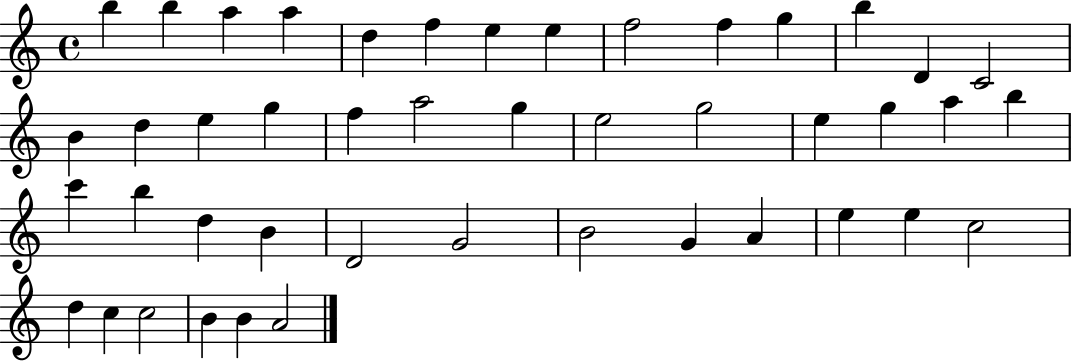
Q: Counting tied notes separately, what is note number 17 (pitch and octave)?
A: E5